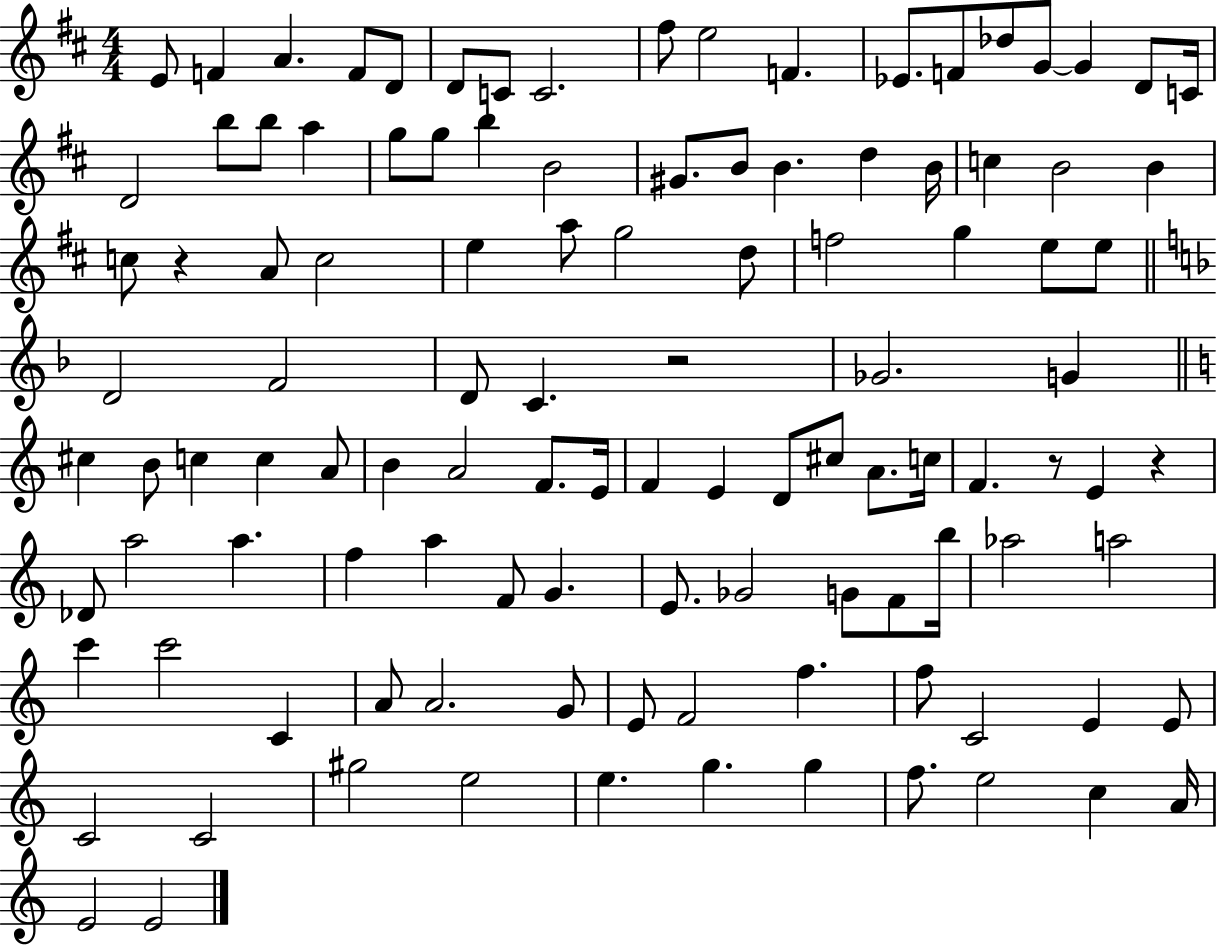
X:1
T:
M:4/4
L:1/8
K:D
E =F2 A3 =F D | D =C =C6 | f e4 =F3 | _E3/2 =F _d G- G2 =D =C/2 |
D4 b b a2 | g g b2 B4 | ^G3/2 B B3 d2 B/2 | =c2 B4 B2 |
=c z2 A =c4 | e2 a g4 d | =f4 g2 e e ||
K:F
D4 F4 | D C3 z4 | _G6 =G2 ||
K:C
^c2 B =c2 =c2 A | B2 A4 F3/2 E/2 | F2 E2 D ^c A3/2 =c/2 | F3 z E2 z2 |
_D a4 a3 | f2 a2 F G3 | E3/2 _G4 =G F b/2 | _a4 =a4 |
c'2 c'4 C2 | A A6 G | E F4 f3 | f C4 E2 E |
C4 C4 | ^g4 e4 | e3 g3 g2 | f3/2 e4 c2 A/2 |
E4 E4 |]